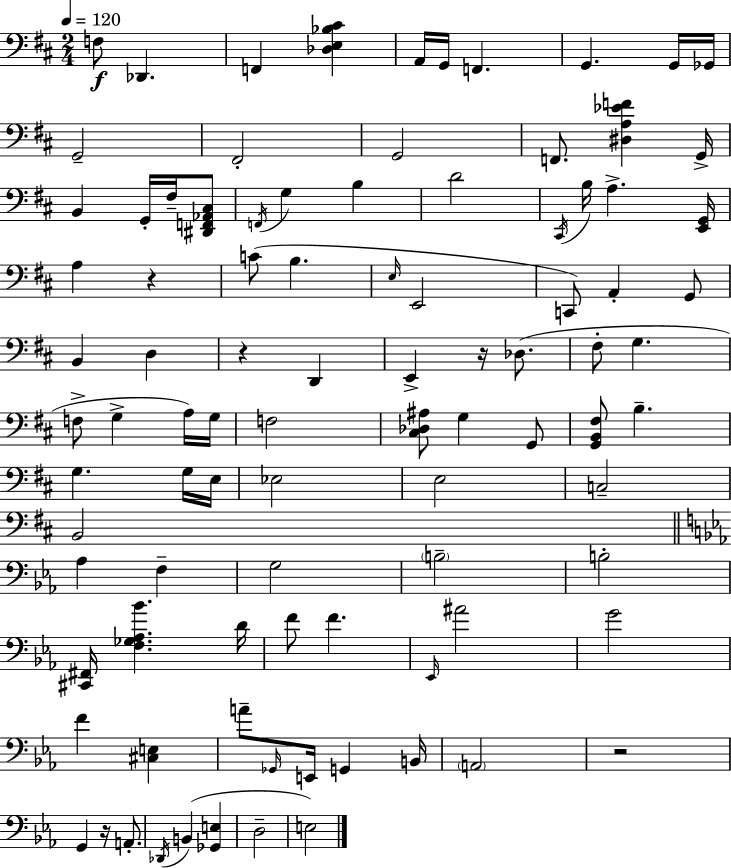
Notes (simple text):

F3/e Db2/q. F2/q [Db3,E3,Bb3,C#4]/q A2/s G2/s F2/q. G2/q. G2/s Gb2/s G2/h F#2/h G2/h F2/e. [D#3,A3,Eb4,F4]/q G2/s B2/q G2/s F#3/s [D#2,F2,Ab2,C#3]/e {F2/s} G3/q B3/q D4/h {C#2/s} B3/s A3/q. [E2,G2]/s A3/q R/q C4/e B3/q. {E3/s} E2/h C2/e A2/q G2/e B2/q D3/q R/q D2/q E2/q R/s Db3/e. F#3/e G3/q. F3/e G3/q A3/s G3/s F3/h [C#3,Db3,A#3]/e G3/q G2/e [G2,B2,F#3]/e B3/q. G3/q. G3/s E3/s Eb3/h E3/h C3/h B2/h Ab3/q F3/q G3/h B3/h B3/h [C#2,F#2]/s [F3,Gb3,Ab3,Bb4]/q. D4/s F4/e F4/q. {Eb2/s} A#4/h G4/h F4/q [C#3,E3]/q A4/e {Gb2/s} E2/s G2/q B2/s A2/h R/h G2/q R/s A2/e. {Db2/s} B2/q [Gb2,E3]/q D3/h E3/h